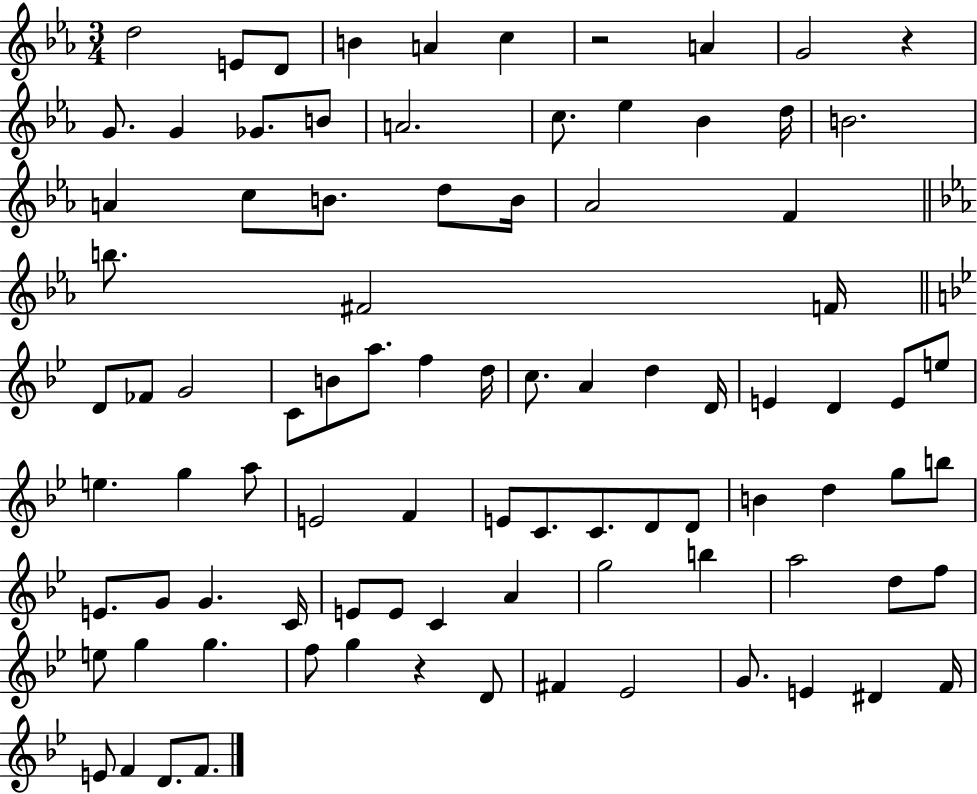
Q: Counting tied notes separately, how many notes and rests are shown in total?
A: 90